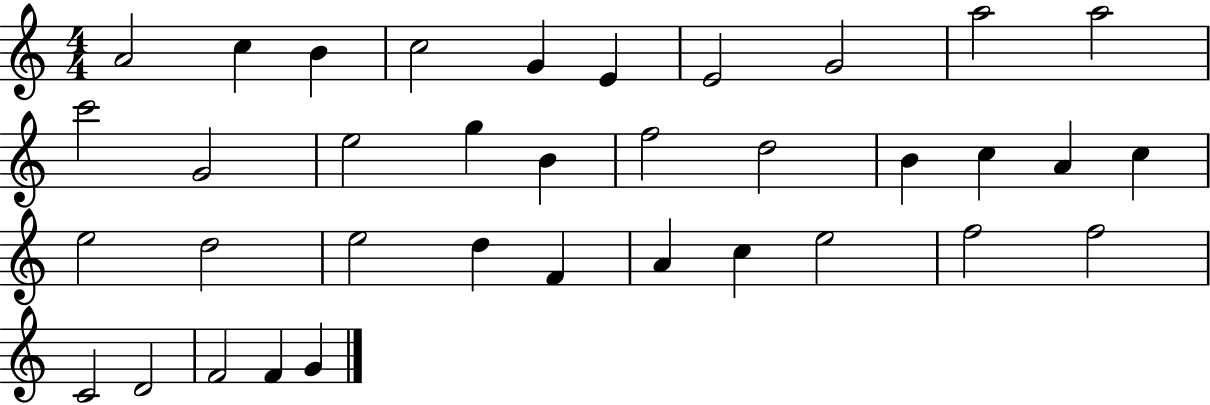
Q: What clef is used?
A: treble